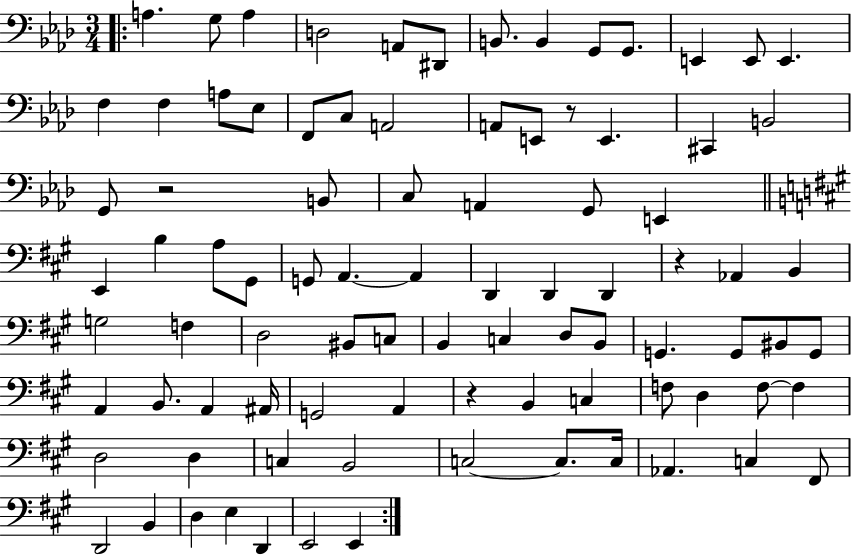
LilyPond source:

{
  \clef bass
  \numericTimeSignature
  \time 3/4
  \key aes \major
  \repeat volta 2 { \bar ".|:" a4. g8 a4 | d2 a,8 dis,8 | b,8. b,4 g,8 g,8. | e,4 e,8 e,4. | \break f4 f4 a8 ees8 | f,8 c8 a,2 | a,8 e,8 r8 e,4. | cis,4 b,2 | \break g,8 r2 b,8 | c8 a,4 g,8 e,4 | \bar "||" \break \key a \major e,4 b4 a8 gis,8 | g,8 a,4.~ a,4 | d,4 d,4 d,4 | r4 aes,4 b,4 | \break g2 f4 | d2 bis,8 c8 | b,4 c4 d8 b,8 | g,4. g,8 bis,8 g,8 | \break a,4 b,8. a,4 ais,16 | g,2 a,4 | r4 b,4 c4 | f8 d4 f8~ f4 | \break d2 d4 | c4 b,2 | c2~ c8. c16 | aes,4. c4 fis,8 | \break d,2 b,4 | d4 e4 d,4 | e,2 e,4 | }
}